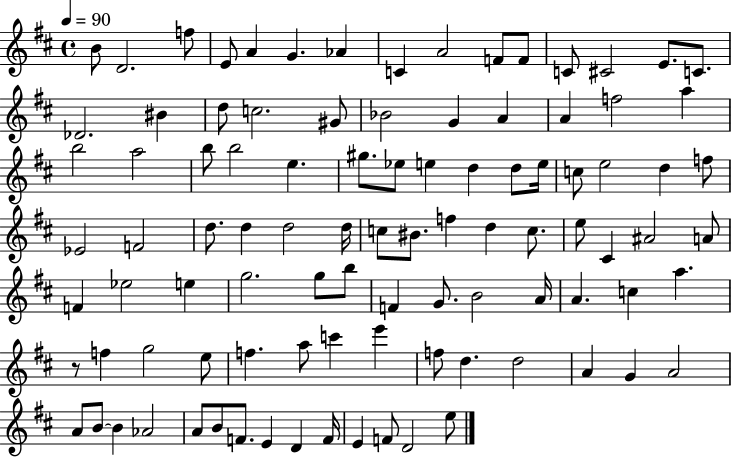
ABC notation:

X:1
T:
M:C
L:1/8
Q:1/4=90
K:D
B D6 =f | E A2 G3 _A2 | =C2 A4 =F =F | =C ^C4 E3/2 =C3/2 |
_D6 ^B2 | d =c6 ^G | _B4 G2 A2 | A2 =f4 a2 |
b4 a4 | b b4 e3 | ^g3/2 _e =e2 d2 d =e/2 | =c e4 d2 =f |
_E4 =F4 | d3/2 d2 d4 d/2 | =c ^B3/2 =f2 d2 =c3/2 | e C2 ^A4 =A |
=F2 _e4 =e2 | g6 g b | =F2 G3/2 B4 A/2 | A3 =c2 a3 |
z =f2 g4 e | =f3 a =c'2 e'2 | =f d3 d4 | A2 G2 A4 |
A B- B2 _A4 | A B =F3/2 E2 D2 =F/2 | E2 =F D4 e |]